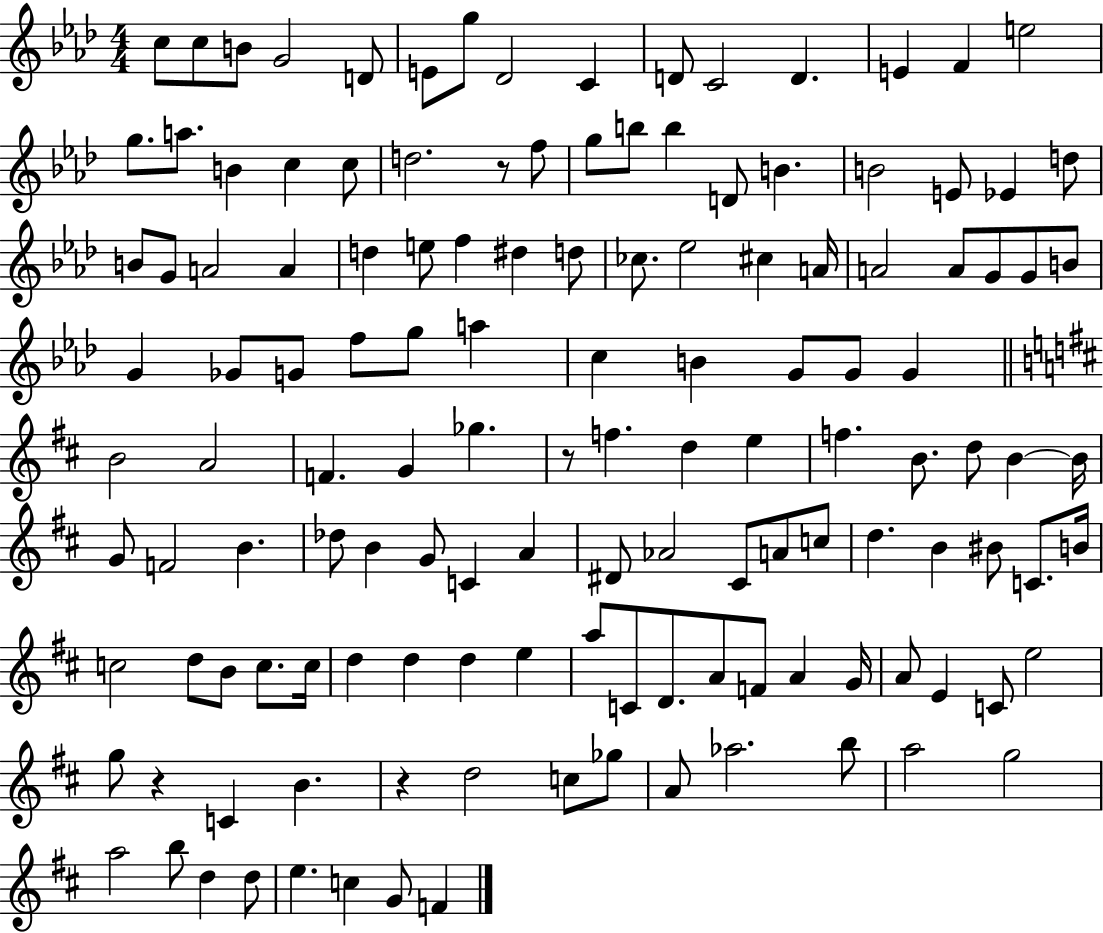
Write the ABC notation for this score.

X:1
T:
M:4/4
L:1/8
K:Ab
c c =B G4 =D | =E g D4 C2 | =D C4 =D3 | =E2 F2 =e4 |
g3/2 =a3/2 =B2 c2 c | =d6 z f | g =b =b2 =D =B3 | =B4 =E _E2 =d |
=B G =A4 =A2 | =d2 =e f2 ^d2 =d | _c3/2 e4 ^c2 =A/2 | =A4 =A G G =B |
G2 _G =G f =g =a2 | c2 =B2 G G G2 ||
K:D
B4 A4 | =F3 G2 _g3 | z =f3 d2 e2 | =f3 B3/2 d B2- B/2 |
G =F4 B3 | _d B2 G =C2 A2 | ^D _A4 C =A =c | d3 B2 ^B =C3/2 =B/2 |
=c4 d B =c3/2 =c/2 | d2 d2 d2 e2 | a =C D3/2 A =F A2 G/2 | A E2 =C e4 |
g z2 =C2 B3 | z2 d4 =c _g | A _a6 b | a4 g4 |
a4 b d2 d | e3 =c2 G =F2 |]